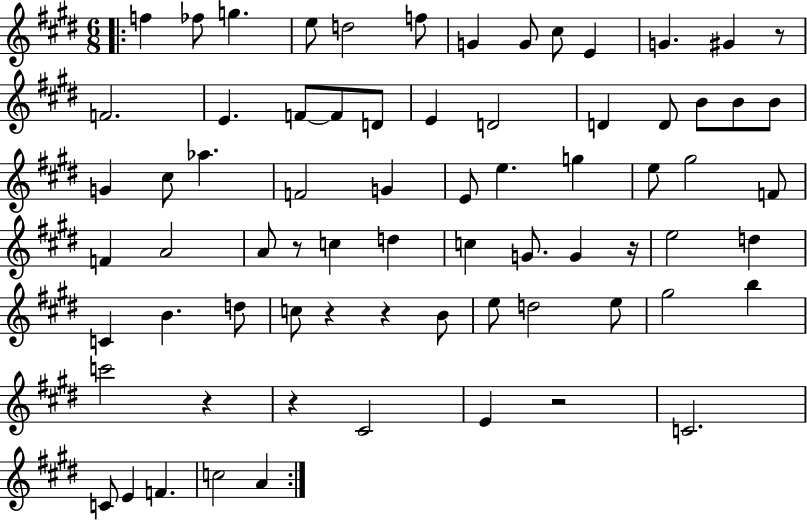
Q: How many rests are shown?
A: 8